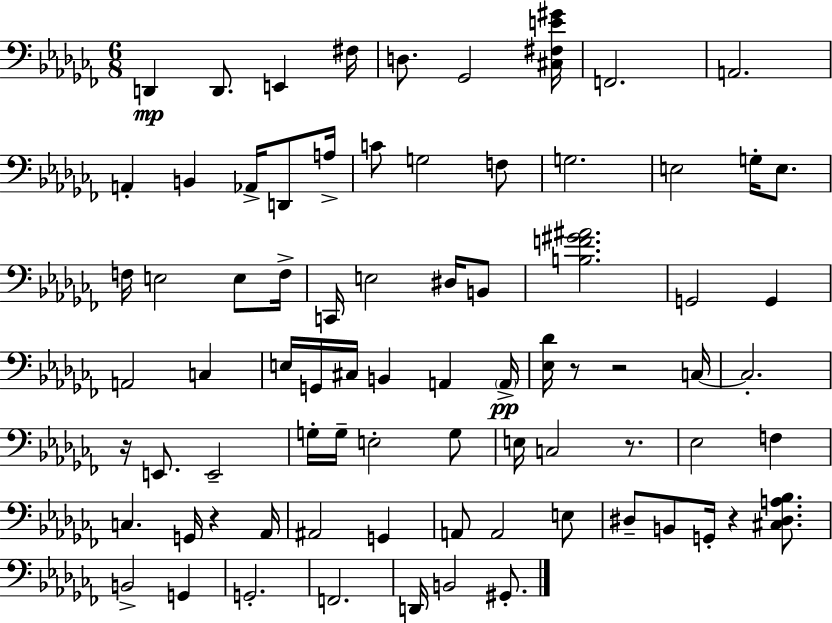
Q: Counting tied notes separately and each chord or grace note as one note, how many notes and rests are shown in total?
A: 78